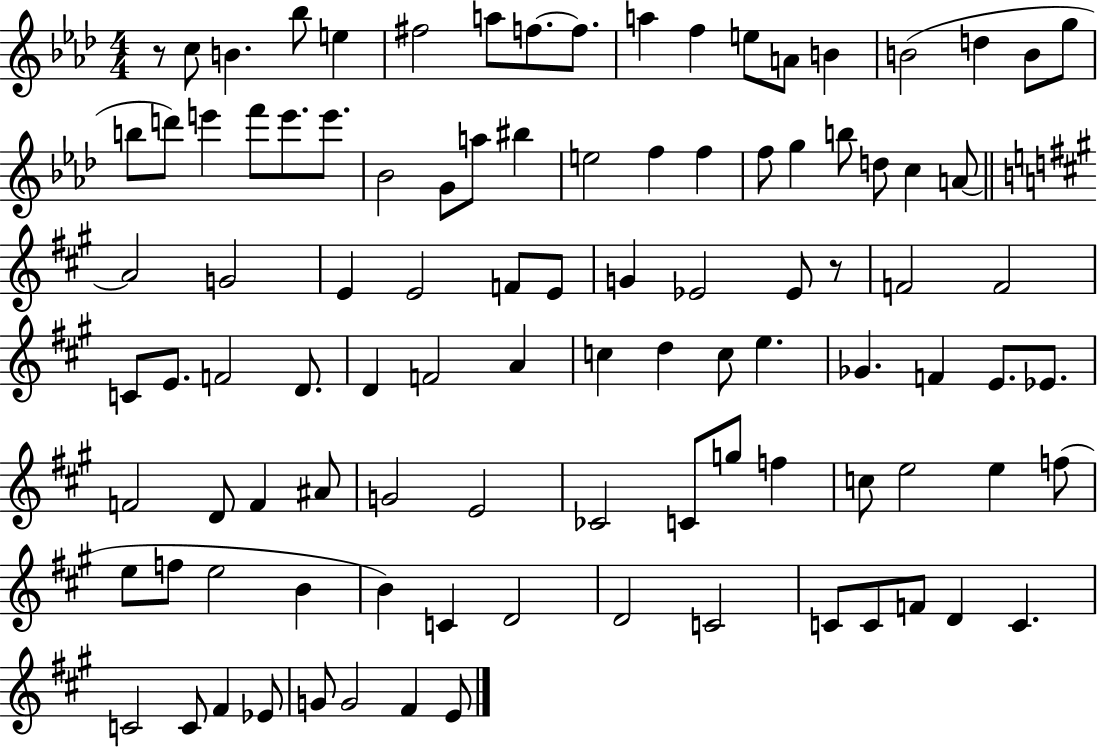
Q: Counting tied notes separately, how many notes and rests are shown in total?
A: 100